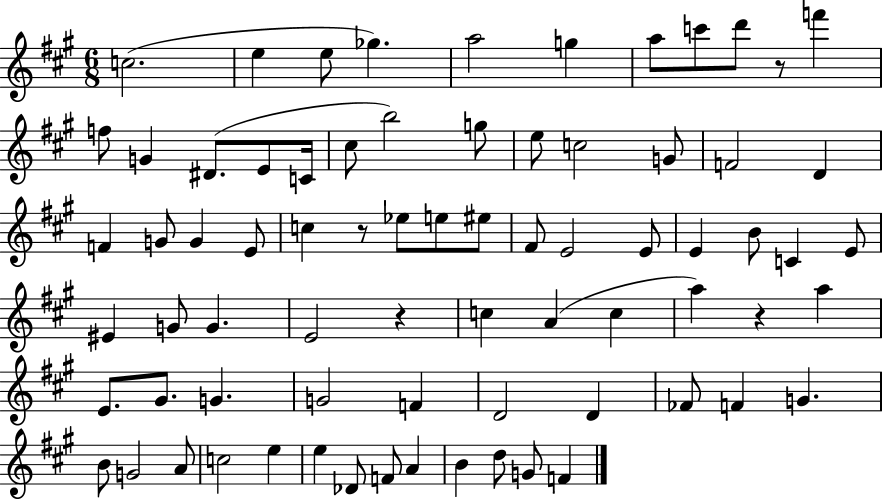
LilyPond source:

{
  \clef treble
  \numericTimeSignature
  \time 6/8
  \key a \major
  c''2.( | e''4 e''8 ges''4.) | a''2 g''4 | a''8 c'''8 d'''8 r8 f'''4 | \break f''8 g'4 dis'8.( e'8 c'16 | cis''8 b''2) g''8 | e''8 c''2 g'8 | f'2 d'4 | \break f'4 g'8 g'4 e'8 | c''4 r8 ees''8 e''8 eis''8 | fis'8 e'2 e'8 | e'4 b'8 c'4 e'8 | \break eis'4 g'8 g'4. | e'2 r4 | c''4 a'4( c''4 | a''4) r4 a''4 | \break e'8. gis'8. g'4. | g'2 f'4 | d'2 d'4 | fes'8 f'4 g'4. | \break b'8 g'2 a'8 | c''2 e''4 | e''4 des'8 f'8 a'4 | b'4 d''8 g'8 f'4 | \break \bar "|."
}